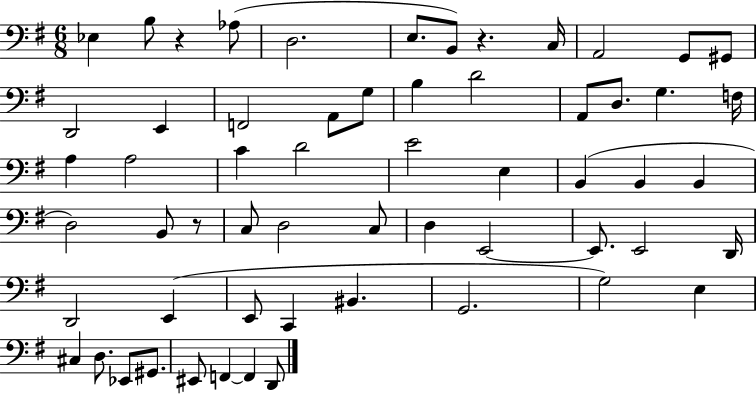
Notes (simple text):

Eb3/q B3/e R/q Ab3/e D3/h. E3/e. B2/e R/q. C3/s A2/h G2/e G#2/e D2/h E2/q F2/h A2/e G3/e B3/q D4/h A2/e D3/e. G3/q. F3/s A3/q A3/h C4/q D4/h E4/h E3/q B2/q B2/q B2/q D3/h B2/e R/e C3/e D3/h C3/e D3/q E2/h E2/e. E2/h D2/s D2/h E2/q E2/e C2/q B#2/q. G2/h. G3/h E3/q C#3/q D3/e. Eb2/e G#2/e. E#2/e F2/q F2/q D2/e